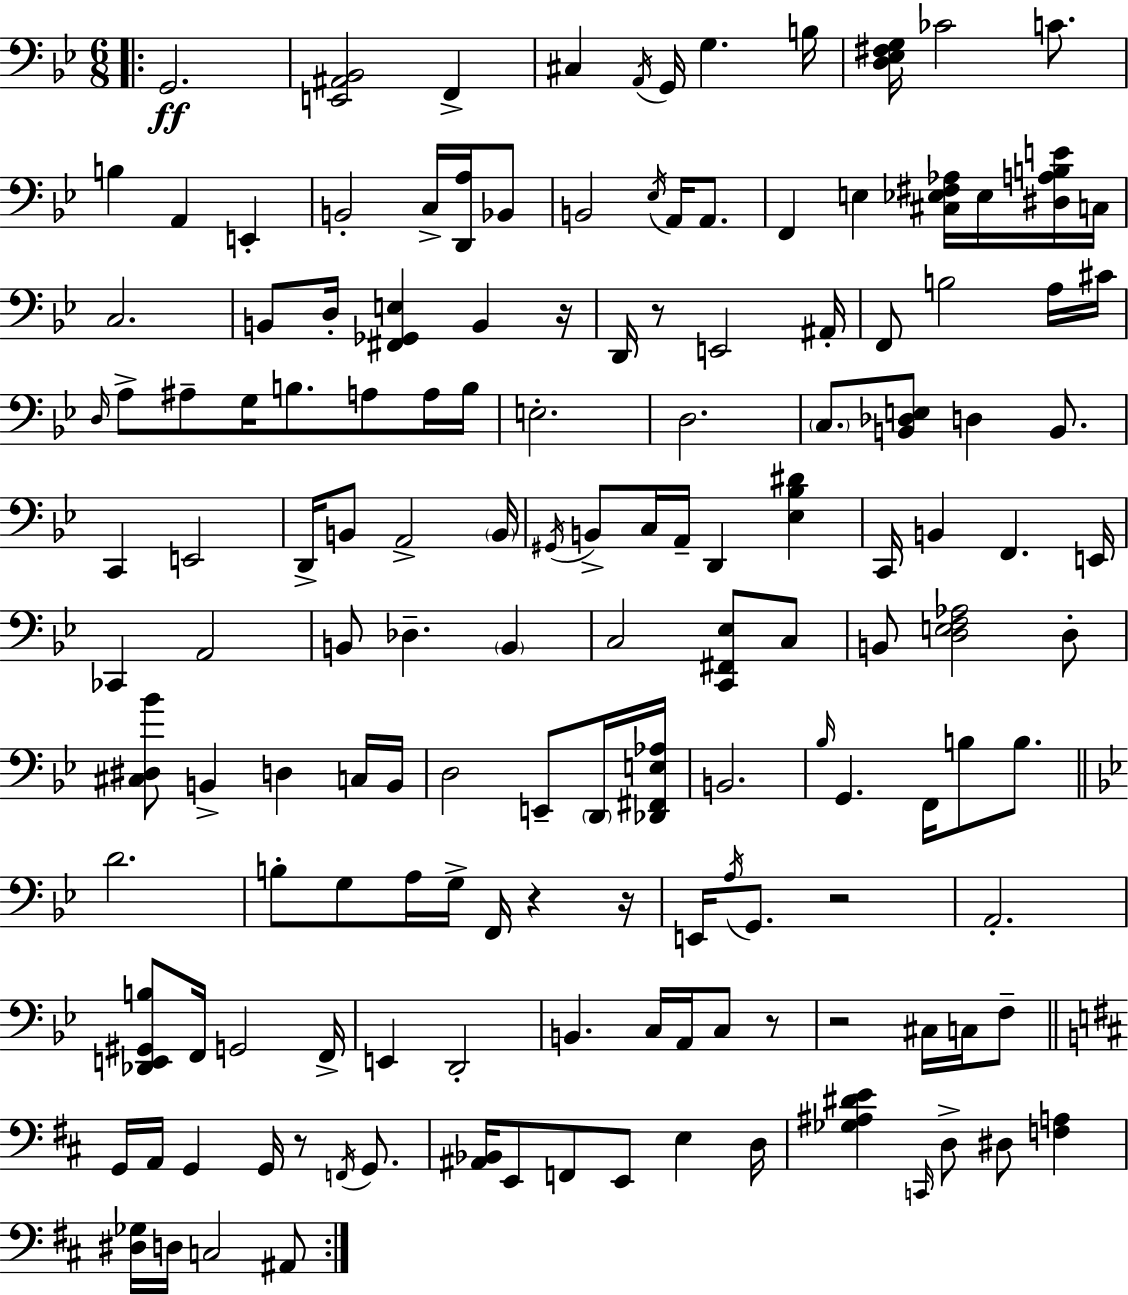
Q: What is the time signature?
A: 6/8